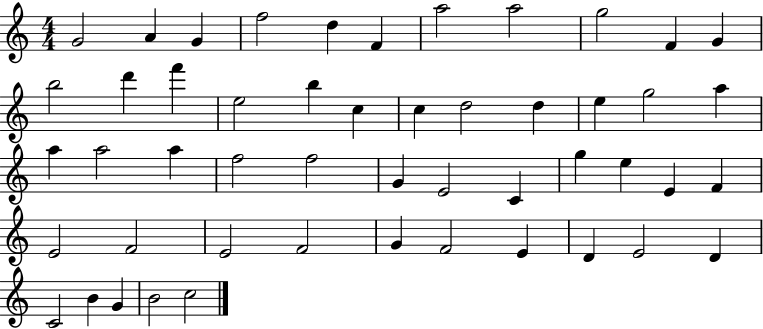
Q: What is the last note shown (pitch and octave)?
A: C5